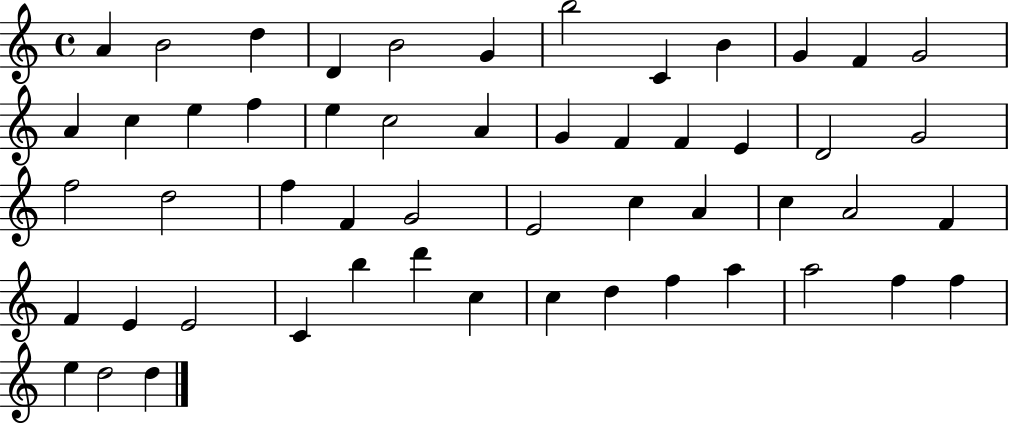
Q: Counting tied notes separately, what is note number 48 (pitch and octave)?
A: A5